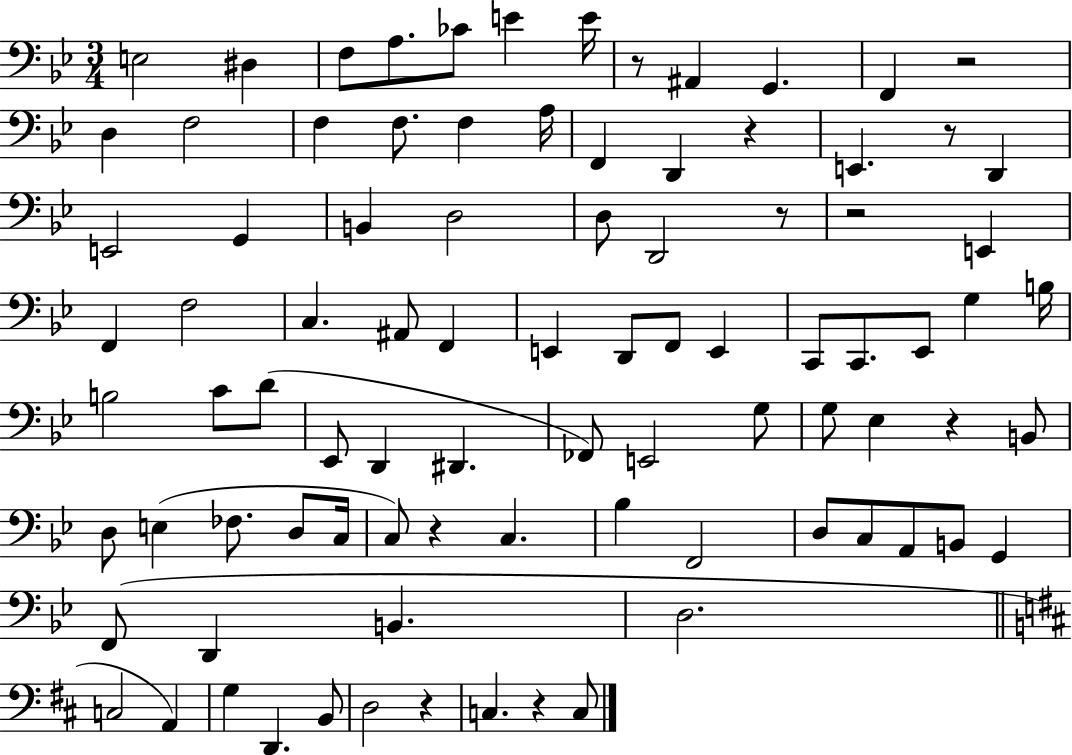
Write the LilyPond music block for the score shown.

{
  \clef bass
  \numericTimeSignature
  \time 3/4
  \key bes \major
  e2 dis4 | f8 a8. ces'8 e'4 e'16 | r8 ais,4 g,4. | f,4 r2 | \break d4 f2 | f4 f8. f4 a16 | f,4 d,4 r4 | e,4. r8 d,4 | \break e,2 g,4 | b,4 d2 | d8 d,2 r8 | r2 e,4 | \break f,4 f2 | c4. ais,8 f,4 | e,4 d,8 f,8 e,4 | c,8 c,8. ees,8 g4 b16 | \break b2 c'8 d'8( | ees,8 d,4 dis,4. | fes,8) e,2 g8 | g8 ees4 r4 b,8 | \break d8 e4( fes8. d8 c16 | c8) r4 c4. | bes4 f,2 | d8 c8 a,8 b,8 g,4 | \break f,8( d,4 b,4. | d2. | \bar "||" \break \key b \minor c2 a,4) | g4 d,4. b,8 | d2 r4 | c4. r4 c8 | \break \bar "|."
}